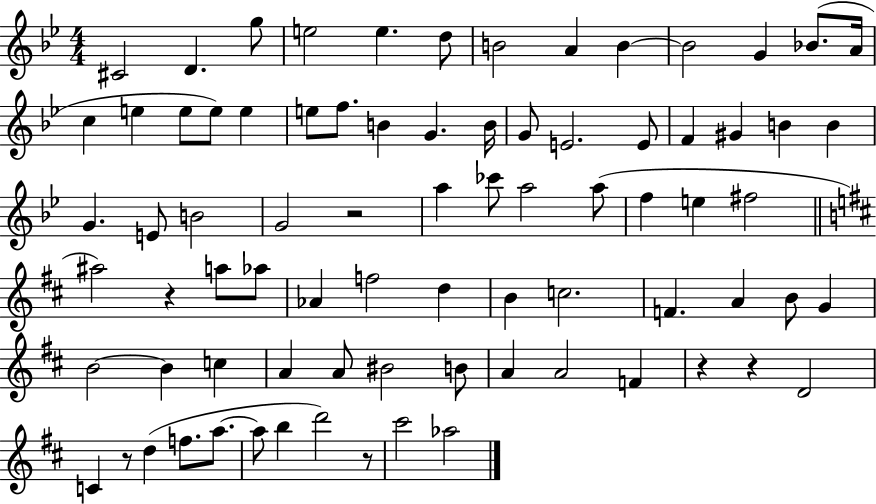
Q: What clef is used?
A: treble